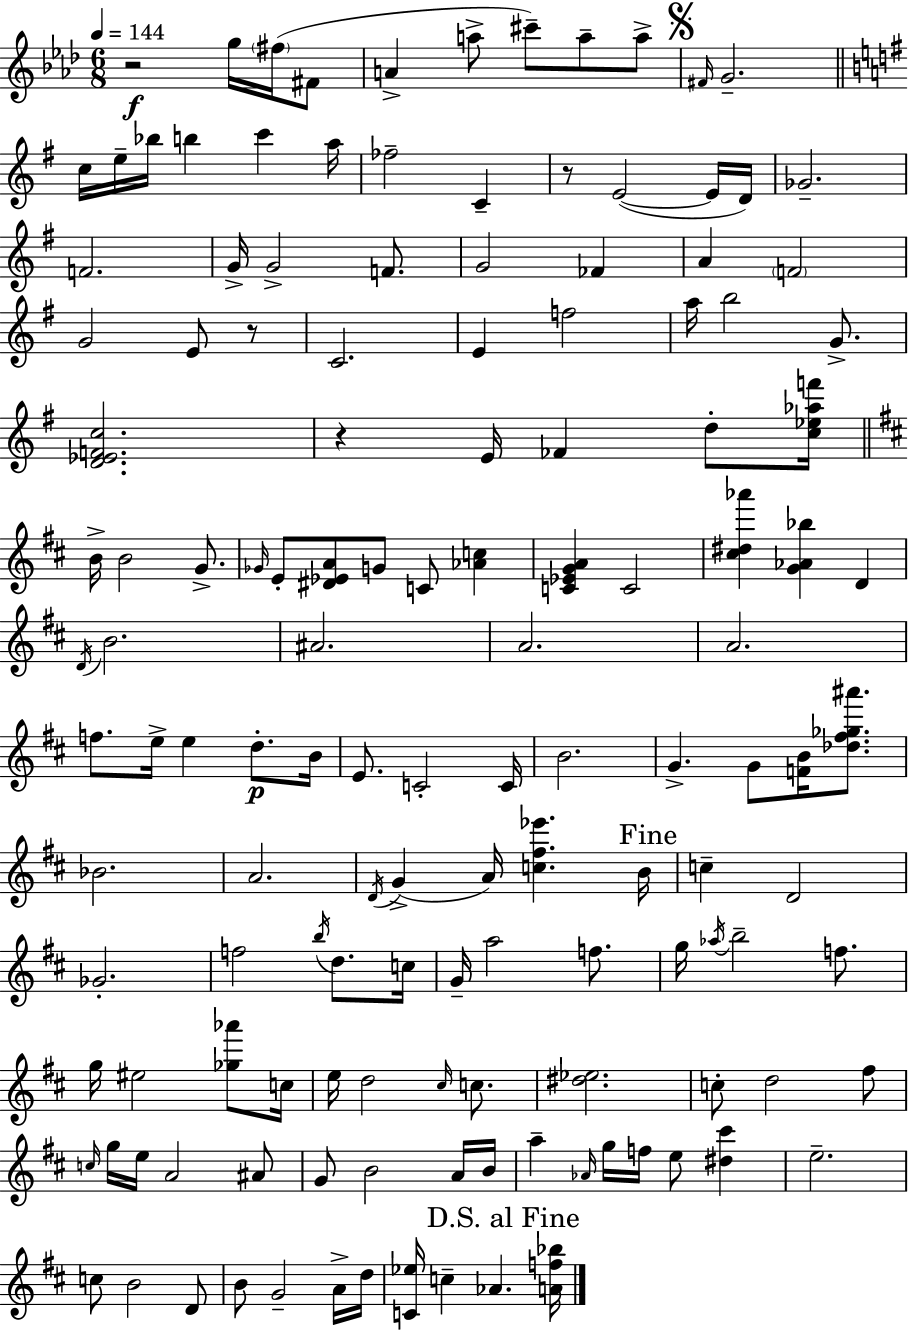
R/h G5/s F#5/s F#4/e A4/q A5/e C#6/e A5/e A5/e {F#4/s} G4/h. C5/s E5/s Bb5/s B5/q C6/q A5/s Fb5/h C4/q R/e E4/h E4/s D4/s Gb4/h. F4/h. G4/s G4/h F4/e. G4/h Fb4/q A4/q F4/h G4/h E4/e R/e C4/h. E4/q F5/h A5/s B5/h G4/e. [D4,Eb4,F4,C5]/h. R/q E4/s Fb4/q D5/e [C5,Eb5,Ab5,F6]/s B4/s B4/h G4/e. {Gb4/s} E4/e [D#4,Eb4,A4]/e G4/e C4/e [Ab4,C5]/q [C4,Eb4,G4,A4]/q C4/h [C#5,D#5,Ab6]/q [G4,Ab4,Bb5]/q D4/q {D4/s} B4/h. A#4/h. A4/h. A4/h. F5/e. E5/s E5/q D5/e. B4/s E4/e. C4/h C4/s B4/h. G4/q. G4/e [F4,B4]/s [Db5,F#5,Gb5,A#6]/e. Bb4/h. A4/h. {D4/s} G4/q A4/s [C5,F#5,Eb6]/q. B4/s C5/q D4/h Gb4/h. F5/h {B5/s} D5/e. C5/s G4/s A5/h F5/e. G5/s {Ab5/s} B5/h F5/e. G5/s E#5/h [Gb5,Ab6]/e C5/s E5/s D5/h {C#5/s} C5/e. [D#5,Eb5]/h. C5/e D5/h F#5/e {C5/s} G5/s E5/s A4/h A#4/e G4/e B4/h A4/s B4/s A5/q {Ab4/s} G5/s F5/s E5/e [D#5,C#6]/q E5/h. C5/e B4/h D4/e B4/e G4/h A4/s D5/s [C4,Eb5]/s C5/q Ab4/q. [A4,F5,Bb5]/s